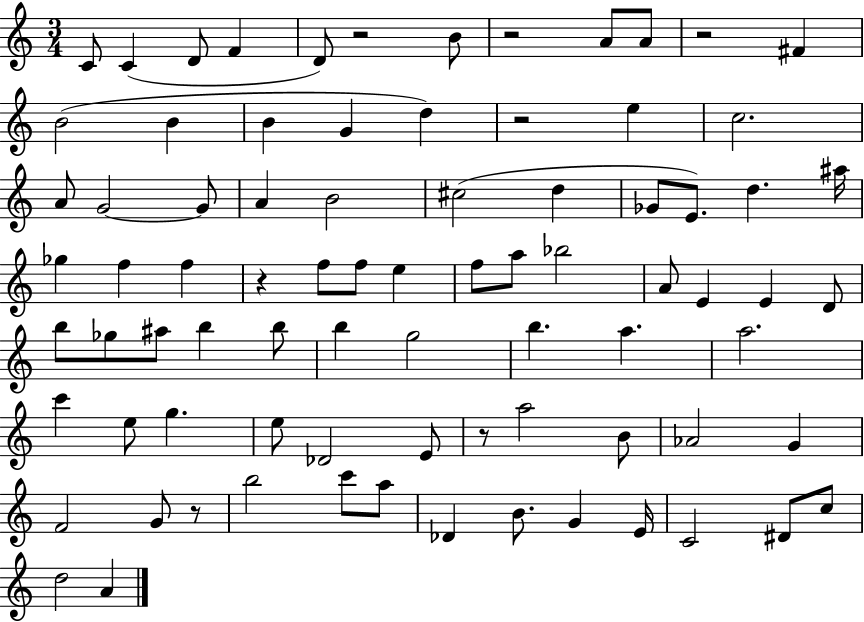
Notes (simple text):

C4/e C4/q D4/e F4/q D4/e R/h B4/e R/h A4/e A4/e R/h F#4/q B4/h B4/q B4/q G4/q D5/q R/h E5/q C5/h. A4/e G4/h G4/e A4/q B4/h C#5/h D5/q Gb4/e E4/e. D5/q. A#5/s Gb5/q F5/q F5/q R/q F5/e F5/e E5/q F5/e A5/e Bb5/h A4/e E4/q E4/q D4/e B5/e Gb5/e A#5/e B5/q B5/e B5/q G5/h B5/q. A5/q. A5/h. C6/q E5/e G5/q. E5/e Db4/h E4/e R/e A5/h B4/e Ab4/h G4/q F4/h G4/e R/e B5/h C6/e A5/e Db4/q B4/e. G4/q E4/s C4/h D#4/e C5/e D5/h A4/q